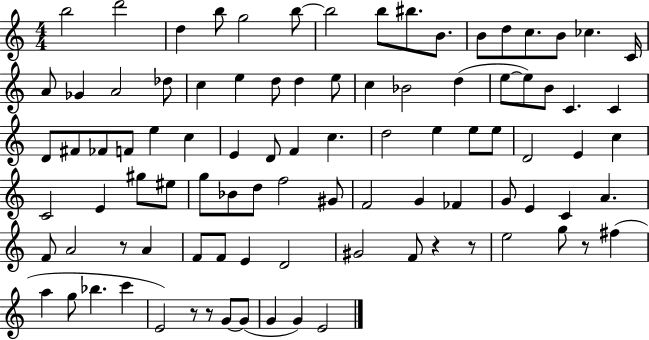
B5/h D6/h D5/q B5/e G5/h B5/e B5/h B5/e B#5/e. B4/e. B4/e D5/e C5/e. B4/e Cb5/q. C4/s A4/e Gb4/q A4/h Db5/e C5/q E5/q D5/e D5/q E5/e C5/q Bb4/h D5/q E5/e E5/e B4/e C4/q. C4/q D4/e F#4/e Fb4/e F4/e E5/q C5/q E4/q D4/e F4/q C5/q. D5/h E5/q E5/e E5/e D4/h E4/q C5/q C4/h E4/q G#5/e E#5/e G5/e Bb4/e D5/e F5/h G#4/e F4/h G4/q Fb4/q G4/e E4/q C4/q A4/q. F4/e A4/h R/e A4/q F4/e F4/e E4/q D4/h G#4/h F4/e R/q R/e E5/h G5/e R/e F#5/q A5/q G5/e Bb5/q. C6/q E4/h R/e R/e G4/e G4/e G4/q G4/q E4/h